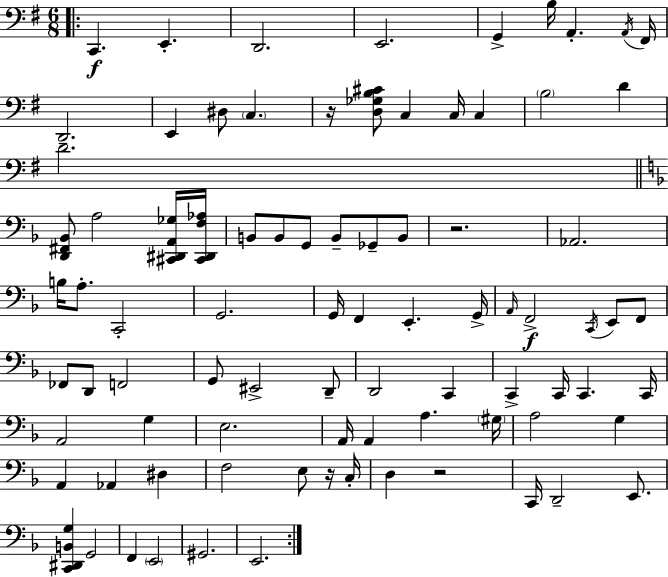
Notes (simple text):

C2/q. E2/q. D2/h. E2/h. G2/q B3/s A2/q. {A2/s} F#2/s D2/h. E2/q D#3/e C3/q. R/s [D3,Gb3,B3,C#4]/e C3/q C3/s C3/q B3/h D4/q D4/h. [D2,F#2,Bb2]/e A3/h [C#2,D#2,A2,Gb3]/s [C#2,D#2,F3,Ab3]/s B2/e B2/e G2/e B2/e Gb2/e B2/e R/h. Ab2/h. B3/s A3/e. C2/h G2/h. G2/s F2/q E2/q. G2/s {A2/s} F2/h {C2/s} E2/e F2/e Fb2/e D2/e F2/h G2/e E#2/h D2/e D2/h C2/q C2/q C2/s C2/q. C2/s A2/h G3/q E3/h. A2/s A2/q A3/q. G#3/s A3/h G3/q A2/q Ab2/q D#3/q F3/h E3/e R/s C3/s D3/q R/h C2/s D2/h E2/e. [C2,D#2,B2,G3]/q G2/h F2/q E2/h G#2/h. E2/h.